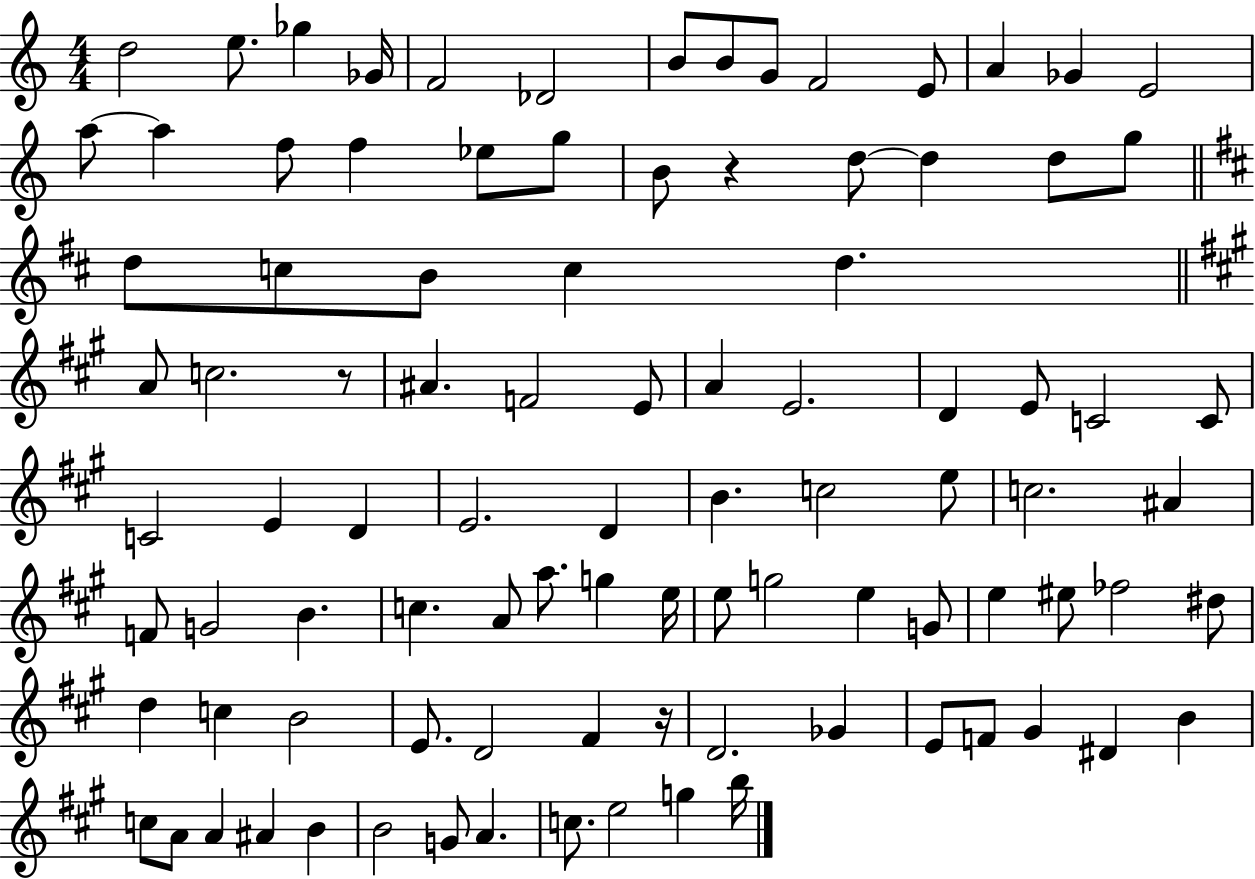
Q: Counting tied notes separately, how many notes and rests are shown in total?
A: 95